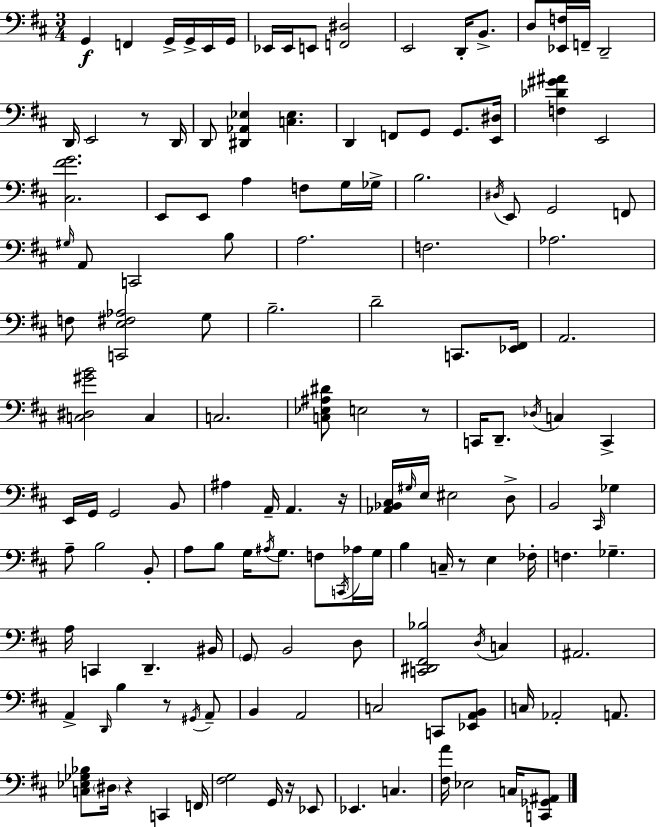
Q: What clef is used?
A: bass